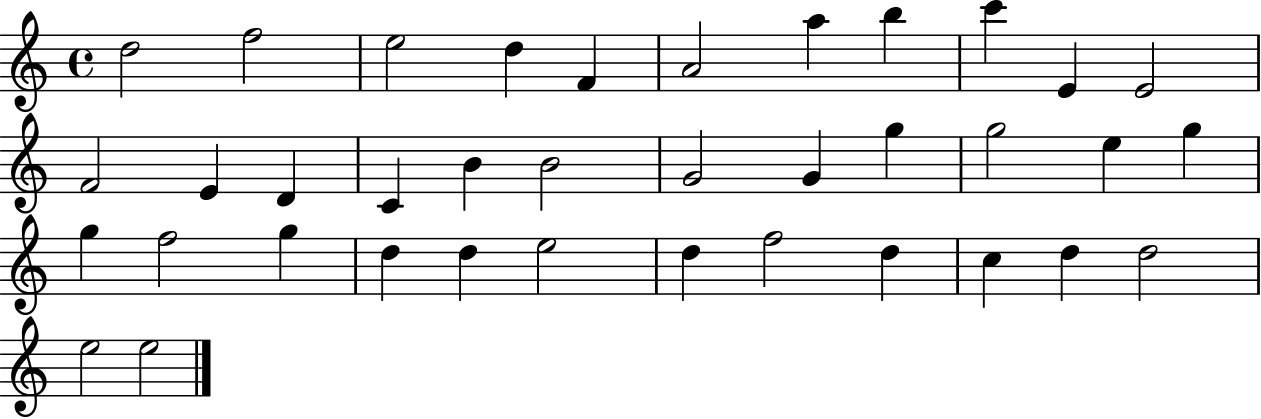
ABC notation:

X:1
T:
M:C
L:1/8
K:C
d4 f4 | e4 d2 F2 | A4 a2 b2 | c'2 E2 E4 |
F4 E2 D2 | C2 B2 B4 | G4 G2 g2 | g4 e2 g2 |
g2 f4 g2 | d2 d2 e4 | d2 f4 d2 | c2 d2 d4 |
e4 e4 |]